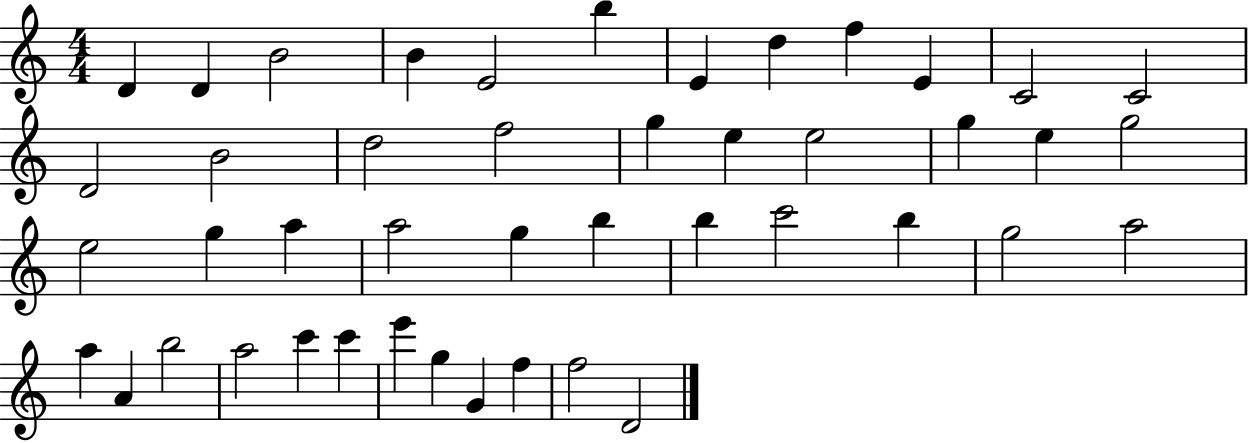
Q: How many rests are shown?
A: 0